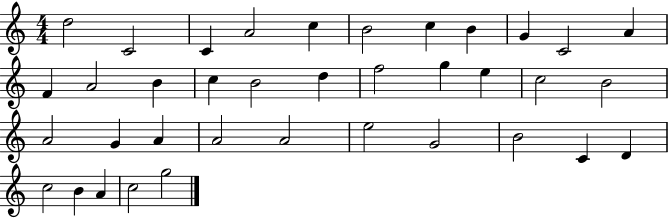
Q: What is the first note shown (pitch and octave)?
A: D5